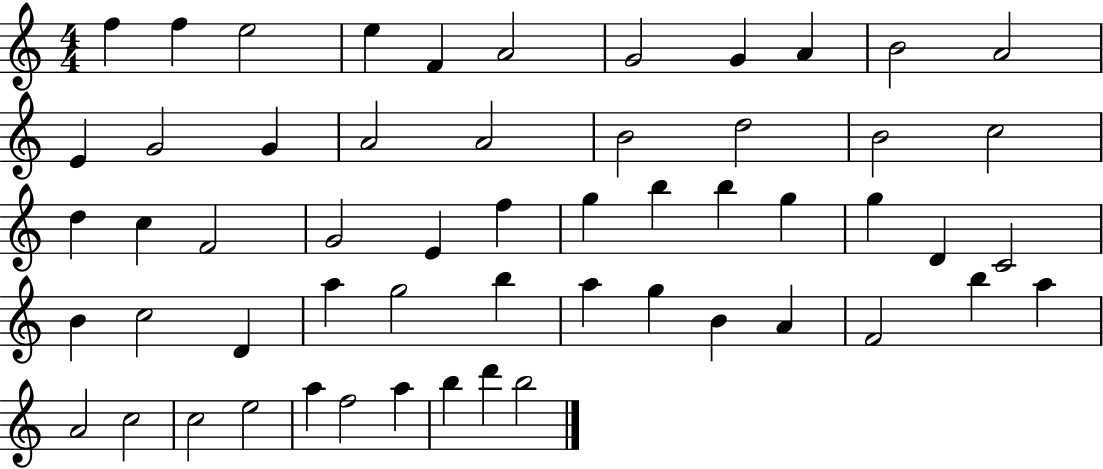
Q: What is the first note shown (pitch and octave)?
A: F5